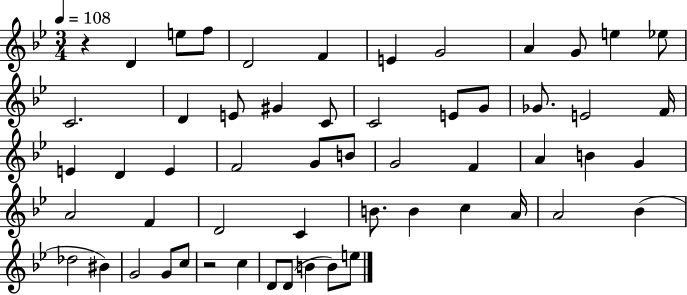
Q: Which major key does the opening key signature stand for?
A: Bb major